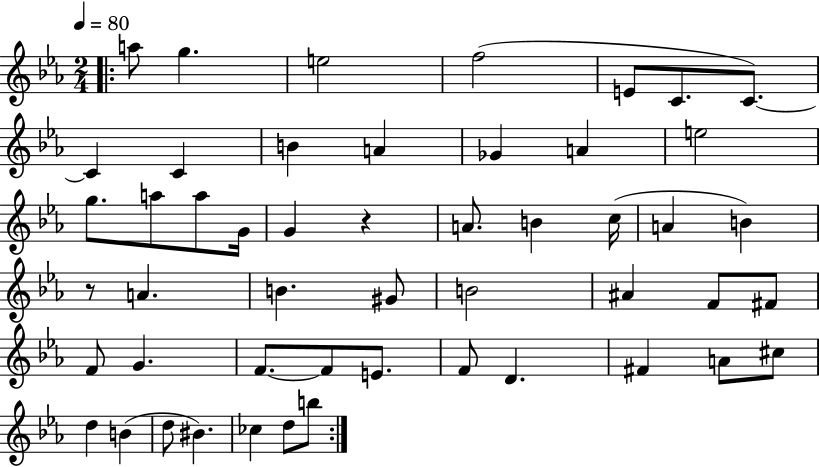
X:1
T:
M:2/4
L:1/8
Q:1/4=80
K:Eb
|: =a g3 | =e4 | (f4 | =E C3/2 C3/2-) |
C2 C2 | =B2 =A2 | _G2 =A2 | =e4 |
g3/2 =a =a G/2 | G2 z2 | =A3/2 =B2 (c/2 | =A2 =B2) |
z =A3 | =B3 ^G | =B4 | ^A2 F ^F |
F G3 | F3/2- F =E3/2 | F D3 | ^F2 =A ^c |
d2 (=B2 | d ^B3) | _c2 d =b :|